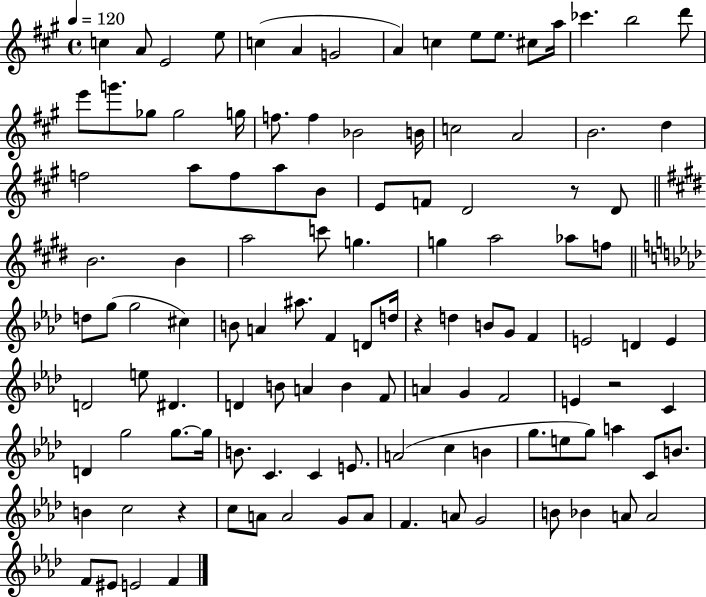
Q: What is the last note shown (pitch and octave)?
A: F4